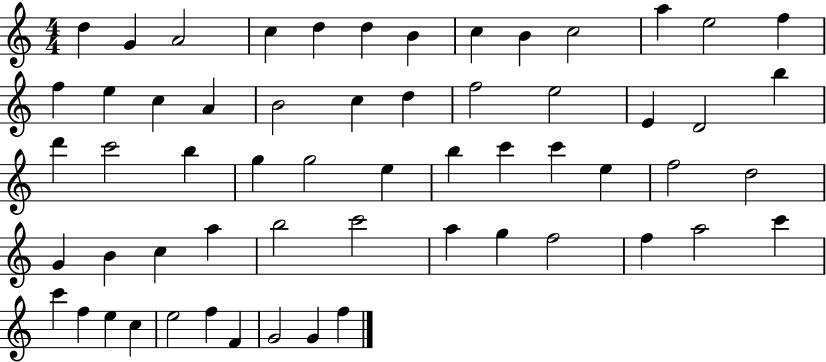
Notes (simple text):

D5/q G4/q A4/h C5/q D5/q D5/q B4/q C5/q B4/q C5/h A5/q E5/h F5/q F5/q E5/q C5/q A4/q B4/h C5/q D5/q F5/h E5/h E4/q D4/h B5/q D6/q C6/h B5/q G5/q G5/h E5/q B5/q C6/q C6/q E5/q F5/h D5/h G4/q B4/q C5/q A5/q B5/h C6/h A5/q G5/q F5/h F5/q A5/h C6/q C6/q F5/q E5/q C5/q E5/h F5/q F4/q G4/h G4/q F5/q